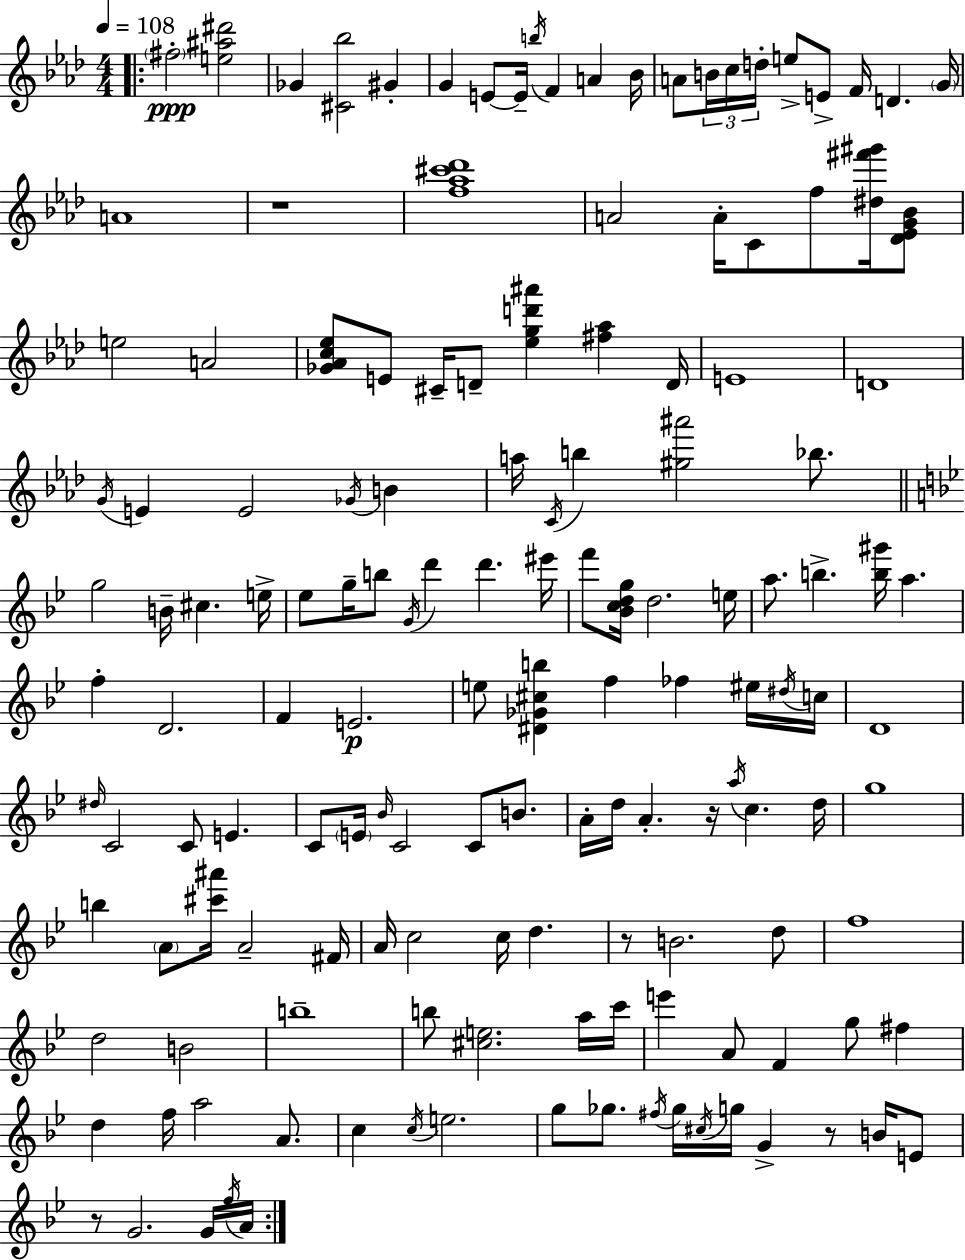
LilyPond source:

{
  \clef treble
  \numericTimeSignature
  \time 4/4
  \key f \minor
  \tempo 4 = 108
  \repeat volta 2 { \bar ".|:" \parenthesize fis''2-.\ppp <e'' ais'' dis'''>2 | ges'4 <cis' bes''>2 gis'4-. | g'4 e'8~ e'16-- \acciaccatura { b''16 } f'4 a'4 bes'16 | a'8 \tuplet 3/2 { b'16 c''16 d''16-. } e''8-> e'8-> f'16 d'4. \parenthesize g'16 | \break a'1 | r1 | <f'' aes'' cis''' des'''>1 | a'2 a'16-. c'8 f''8 <dis'' fis''' gis'''>16 <des' ees' g' bes'>8 | \break e''2 a'2 | <ges' aes' c'' ees''>8 e'8 cis'16-- d'8-- <ees'' g'' d''' ais'''>4 <fis'' aes''>4 d'16 | e'1 | d'1 | \break \acciaccatura { g'16 } e'4 e'2 \acciaccatura { ges'16 } b'4 | a''16 \acciaccatura { c'16 } b''4 <gis'' ais'''>2 bes''8. | \bar "||" \break \key g \minor g''2 b'16-- cis''4. e''16-> | ees''8 g''16-- b''8 \acciaccatura { g'16 } d'''4 d'''4. eis'''16 | f'''8 <bes' c'' d'' g''>16 d''2. e''16 | a''8. b''4.-> <b'' gis'''>16 a''4. | \break f''4-. d'2. | f'4 e'2.\p | e''8 <dis' ges' cis'' b''>4 f''4 fes''4 eis''16 \acciaccatura { dis''16 } c''16 | d'1 | \break \grace { dis''16 } c'2 c'8 e'4. | c'8 \parenthesize e'16 \grace { bes'16 } c'2 c'8 b'8. | a'16-. d''16 a'4.-. r16 \acciaccatura { a''16 } c''4. d''16 | g''1 | \break b''4 \parenthesize a'8 <cis''' ais'''>16 a'2-- fis'16 | a'16 c''2 c''16 d''4. | r8 b'2. d''8 | f''1 | \break d''2 b'2 | b''1-- | b''8 <cis'' e''>2. a''16 c'''16 | e'''4 a'8 f'4 g''8 fis''4 | \break d''4 f''16 a''2 a'8. | c''4 \acciaccatura { c''16 } e''2. | g''8 ges''8. \acciaccatura { fis''16 } ges''16 \acciaccatura { cis''16 } g''16 g'4-> r8 b'16 e'8 | r8 g'2. g'16 \acciaccatura { f''16 } a'16 | \break }
}